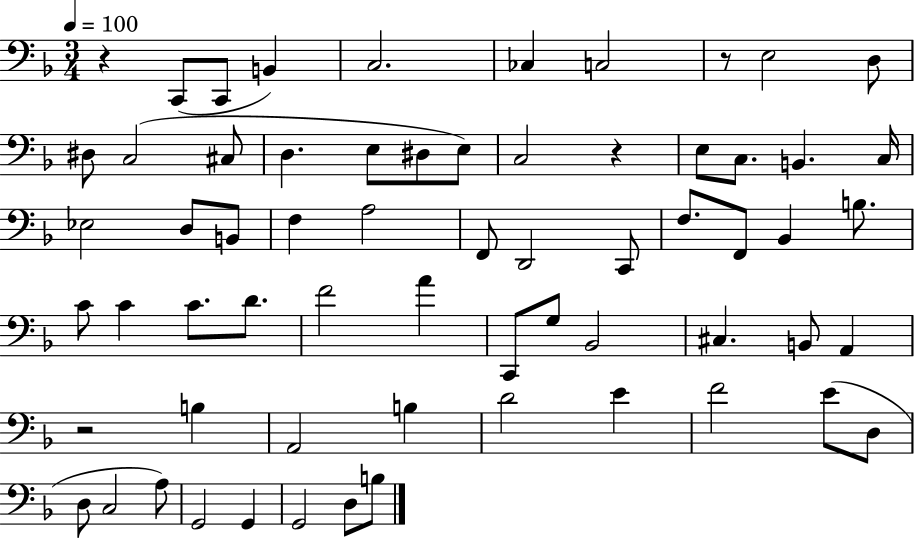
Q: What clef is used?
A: bass